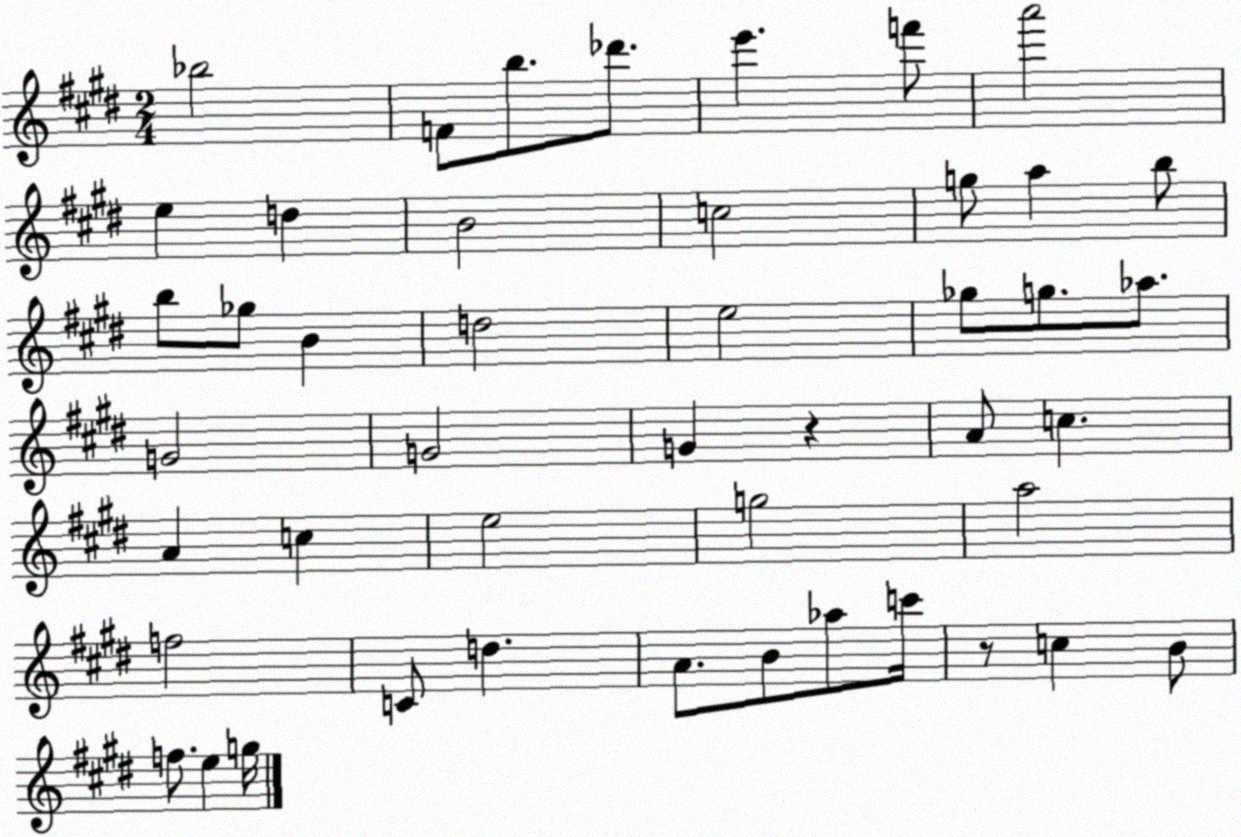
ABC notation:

X:1
T:
M:2/4
L:1/8
K:E
_b4 | =F b3/2 _d'3/2 | e'3 =f' | a'4 |
e2 =d2 | B4 | =c4 | =g a2 b |
b _g B2 | =d4 | e4 | _g =g3/2 _a3/2 |
=G4 | =G4 | =G2 z2 | A =c3 |
A2 =c2 | e4 | =g4 | a4 |
=f4 | =C =d3 | A3/2 B _a =c'/2 | z =c2 B |
=f3/2 e2 =g/2 |]